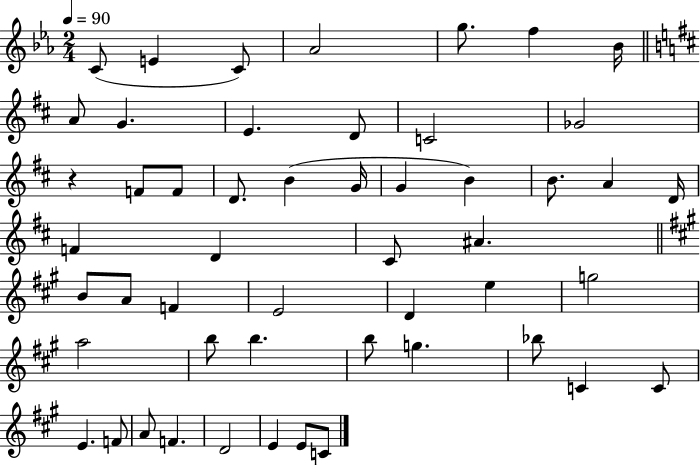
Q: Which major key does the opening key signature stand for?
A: Eb major